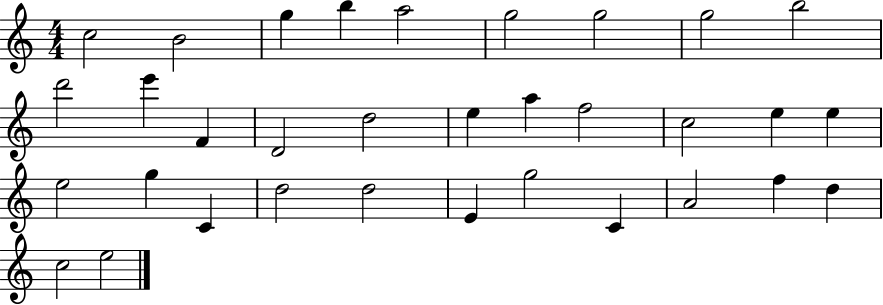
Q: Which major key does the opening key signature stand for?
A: C major